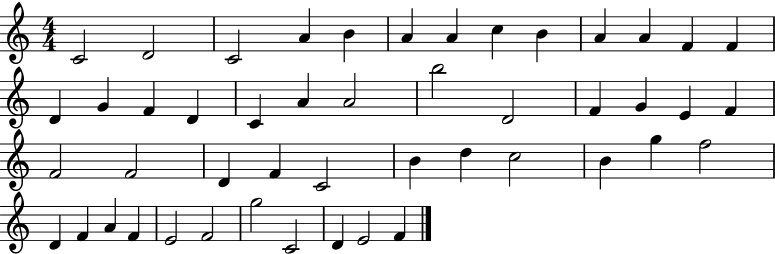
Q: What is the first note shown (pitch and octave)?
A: C4